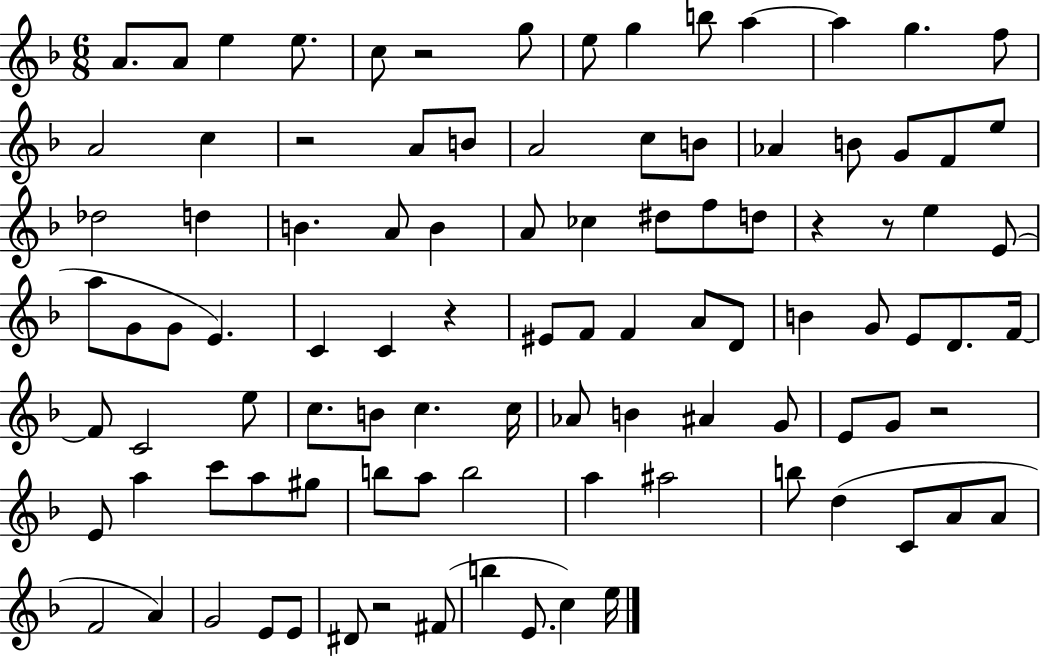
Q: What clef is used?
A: treble